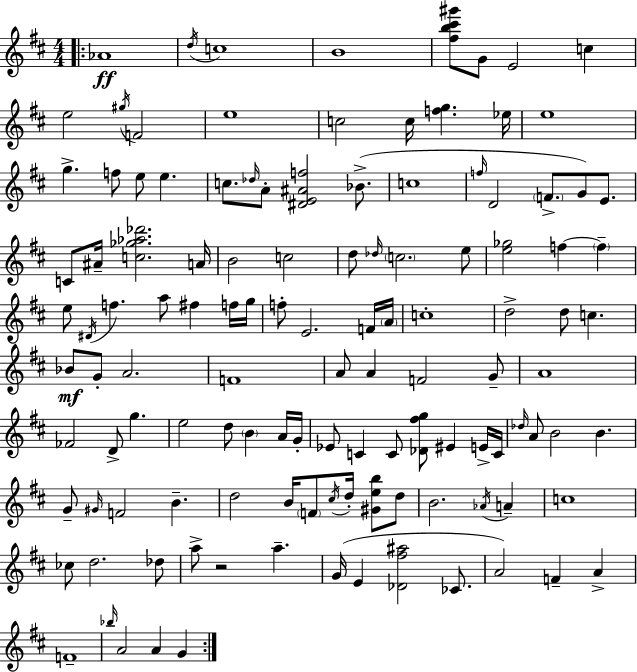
X:1
T:
M:4/4
L:1/8
K:D
|: !ff!_A8 | {/d/2} =c8 | B8 | [fbc'^g'] =G E4 =c2 |
e4 {/^g/2} =F4 | e8 | =c4 =c/2 [=fg]3 _e/2 | e8 |
!accent!g3 =f e e3 | =c3/2 {_d/2} .A [^DE^A=f]4 (!accent!_B3/2 | =c8 | {=f/2} D4 !accent!=F3/2 G) E3/2 |
=C !tenuto!^A/2 [=c_g_a_d']6 =A/2 | B4 =c4 | d {_d/2} =c6 e | [e_g]4 =f2- !tenuto!=f2 |
e {/^D/2} =f3 a ^f2 =f/2 g/2 | .=f E6 =F/2 A/2 | .=c8 | !accent!d4 d =c3 |
!mf!_B .G A6 | =F8 | A A2 =F4 !tenuto!G | A8 |
_F4 !accent!D g3 | e4 d B2 A/2 .G/2 | _E =C2 =C [_Dfg] ^E2 !accent!=E/2 =C/2 | {_d/2} A B4 B3 |
!tenuto!G {^G/2} =F4 !tenuto!B3 | d4 B/2 =F {/c/2} .d/2 [^Geb] d | B6 {/_A/2} !tenuto!=A2 | =c8 |
_c d6 _d | !accent!a z4 !tenuto!a3 | (G/2 E2 [_Df^a]4 _C3/2 | A4) !tenuto!=F2 !accent!A2 |
!tenuto!=F8 | {_b/2} A4 A2 G2 :|